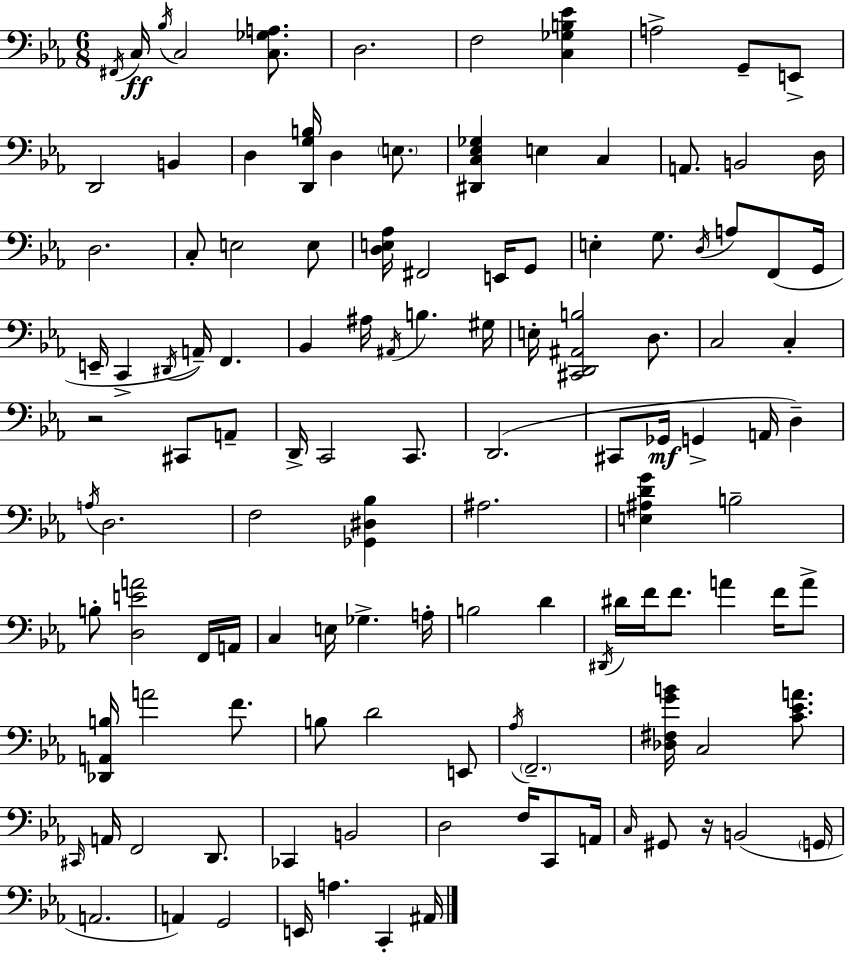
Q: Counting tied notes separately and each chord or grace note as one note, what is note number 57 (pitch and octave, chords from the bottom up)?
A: C2